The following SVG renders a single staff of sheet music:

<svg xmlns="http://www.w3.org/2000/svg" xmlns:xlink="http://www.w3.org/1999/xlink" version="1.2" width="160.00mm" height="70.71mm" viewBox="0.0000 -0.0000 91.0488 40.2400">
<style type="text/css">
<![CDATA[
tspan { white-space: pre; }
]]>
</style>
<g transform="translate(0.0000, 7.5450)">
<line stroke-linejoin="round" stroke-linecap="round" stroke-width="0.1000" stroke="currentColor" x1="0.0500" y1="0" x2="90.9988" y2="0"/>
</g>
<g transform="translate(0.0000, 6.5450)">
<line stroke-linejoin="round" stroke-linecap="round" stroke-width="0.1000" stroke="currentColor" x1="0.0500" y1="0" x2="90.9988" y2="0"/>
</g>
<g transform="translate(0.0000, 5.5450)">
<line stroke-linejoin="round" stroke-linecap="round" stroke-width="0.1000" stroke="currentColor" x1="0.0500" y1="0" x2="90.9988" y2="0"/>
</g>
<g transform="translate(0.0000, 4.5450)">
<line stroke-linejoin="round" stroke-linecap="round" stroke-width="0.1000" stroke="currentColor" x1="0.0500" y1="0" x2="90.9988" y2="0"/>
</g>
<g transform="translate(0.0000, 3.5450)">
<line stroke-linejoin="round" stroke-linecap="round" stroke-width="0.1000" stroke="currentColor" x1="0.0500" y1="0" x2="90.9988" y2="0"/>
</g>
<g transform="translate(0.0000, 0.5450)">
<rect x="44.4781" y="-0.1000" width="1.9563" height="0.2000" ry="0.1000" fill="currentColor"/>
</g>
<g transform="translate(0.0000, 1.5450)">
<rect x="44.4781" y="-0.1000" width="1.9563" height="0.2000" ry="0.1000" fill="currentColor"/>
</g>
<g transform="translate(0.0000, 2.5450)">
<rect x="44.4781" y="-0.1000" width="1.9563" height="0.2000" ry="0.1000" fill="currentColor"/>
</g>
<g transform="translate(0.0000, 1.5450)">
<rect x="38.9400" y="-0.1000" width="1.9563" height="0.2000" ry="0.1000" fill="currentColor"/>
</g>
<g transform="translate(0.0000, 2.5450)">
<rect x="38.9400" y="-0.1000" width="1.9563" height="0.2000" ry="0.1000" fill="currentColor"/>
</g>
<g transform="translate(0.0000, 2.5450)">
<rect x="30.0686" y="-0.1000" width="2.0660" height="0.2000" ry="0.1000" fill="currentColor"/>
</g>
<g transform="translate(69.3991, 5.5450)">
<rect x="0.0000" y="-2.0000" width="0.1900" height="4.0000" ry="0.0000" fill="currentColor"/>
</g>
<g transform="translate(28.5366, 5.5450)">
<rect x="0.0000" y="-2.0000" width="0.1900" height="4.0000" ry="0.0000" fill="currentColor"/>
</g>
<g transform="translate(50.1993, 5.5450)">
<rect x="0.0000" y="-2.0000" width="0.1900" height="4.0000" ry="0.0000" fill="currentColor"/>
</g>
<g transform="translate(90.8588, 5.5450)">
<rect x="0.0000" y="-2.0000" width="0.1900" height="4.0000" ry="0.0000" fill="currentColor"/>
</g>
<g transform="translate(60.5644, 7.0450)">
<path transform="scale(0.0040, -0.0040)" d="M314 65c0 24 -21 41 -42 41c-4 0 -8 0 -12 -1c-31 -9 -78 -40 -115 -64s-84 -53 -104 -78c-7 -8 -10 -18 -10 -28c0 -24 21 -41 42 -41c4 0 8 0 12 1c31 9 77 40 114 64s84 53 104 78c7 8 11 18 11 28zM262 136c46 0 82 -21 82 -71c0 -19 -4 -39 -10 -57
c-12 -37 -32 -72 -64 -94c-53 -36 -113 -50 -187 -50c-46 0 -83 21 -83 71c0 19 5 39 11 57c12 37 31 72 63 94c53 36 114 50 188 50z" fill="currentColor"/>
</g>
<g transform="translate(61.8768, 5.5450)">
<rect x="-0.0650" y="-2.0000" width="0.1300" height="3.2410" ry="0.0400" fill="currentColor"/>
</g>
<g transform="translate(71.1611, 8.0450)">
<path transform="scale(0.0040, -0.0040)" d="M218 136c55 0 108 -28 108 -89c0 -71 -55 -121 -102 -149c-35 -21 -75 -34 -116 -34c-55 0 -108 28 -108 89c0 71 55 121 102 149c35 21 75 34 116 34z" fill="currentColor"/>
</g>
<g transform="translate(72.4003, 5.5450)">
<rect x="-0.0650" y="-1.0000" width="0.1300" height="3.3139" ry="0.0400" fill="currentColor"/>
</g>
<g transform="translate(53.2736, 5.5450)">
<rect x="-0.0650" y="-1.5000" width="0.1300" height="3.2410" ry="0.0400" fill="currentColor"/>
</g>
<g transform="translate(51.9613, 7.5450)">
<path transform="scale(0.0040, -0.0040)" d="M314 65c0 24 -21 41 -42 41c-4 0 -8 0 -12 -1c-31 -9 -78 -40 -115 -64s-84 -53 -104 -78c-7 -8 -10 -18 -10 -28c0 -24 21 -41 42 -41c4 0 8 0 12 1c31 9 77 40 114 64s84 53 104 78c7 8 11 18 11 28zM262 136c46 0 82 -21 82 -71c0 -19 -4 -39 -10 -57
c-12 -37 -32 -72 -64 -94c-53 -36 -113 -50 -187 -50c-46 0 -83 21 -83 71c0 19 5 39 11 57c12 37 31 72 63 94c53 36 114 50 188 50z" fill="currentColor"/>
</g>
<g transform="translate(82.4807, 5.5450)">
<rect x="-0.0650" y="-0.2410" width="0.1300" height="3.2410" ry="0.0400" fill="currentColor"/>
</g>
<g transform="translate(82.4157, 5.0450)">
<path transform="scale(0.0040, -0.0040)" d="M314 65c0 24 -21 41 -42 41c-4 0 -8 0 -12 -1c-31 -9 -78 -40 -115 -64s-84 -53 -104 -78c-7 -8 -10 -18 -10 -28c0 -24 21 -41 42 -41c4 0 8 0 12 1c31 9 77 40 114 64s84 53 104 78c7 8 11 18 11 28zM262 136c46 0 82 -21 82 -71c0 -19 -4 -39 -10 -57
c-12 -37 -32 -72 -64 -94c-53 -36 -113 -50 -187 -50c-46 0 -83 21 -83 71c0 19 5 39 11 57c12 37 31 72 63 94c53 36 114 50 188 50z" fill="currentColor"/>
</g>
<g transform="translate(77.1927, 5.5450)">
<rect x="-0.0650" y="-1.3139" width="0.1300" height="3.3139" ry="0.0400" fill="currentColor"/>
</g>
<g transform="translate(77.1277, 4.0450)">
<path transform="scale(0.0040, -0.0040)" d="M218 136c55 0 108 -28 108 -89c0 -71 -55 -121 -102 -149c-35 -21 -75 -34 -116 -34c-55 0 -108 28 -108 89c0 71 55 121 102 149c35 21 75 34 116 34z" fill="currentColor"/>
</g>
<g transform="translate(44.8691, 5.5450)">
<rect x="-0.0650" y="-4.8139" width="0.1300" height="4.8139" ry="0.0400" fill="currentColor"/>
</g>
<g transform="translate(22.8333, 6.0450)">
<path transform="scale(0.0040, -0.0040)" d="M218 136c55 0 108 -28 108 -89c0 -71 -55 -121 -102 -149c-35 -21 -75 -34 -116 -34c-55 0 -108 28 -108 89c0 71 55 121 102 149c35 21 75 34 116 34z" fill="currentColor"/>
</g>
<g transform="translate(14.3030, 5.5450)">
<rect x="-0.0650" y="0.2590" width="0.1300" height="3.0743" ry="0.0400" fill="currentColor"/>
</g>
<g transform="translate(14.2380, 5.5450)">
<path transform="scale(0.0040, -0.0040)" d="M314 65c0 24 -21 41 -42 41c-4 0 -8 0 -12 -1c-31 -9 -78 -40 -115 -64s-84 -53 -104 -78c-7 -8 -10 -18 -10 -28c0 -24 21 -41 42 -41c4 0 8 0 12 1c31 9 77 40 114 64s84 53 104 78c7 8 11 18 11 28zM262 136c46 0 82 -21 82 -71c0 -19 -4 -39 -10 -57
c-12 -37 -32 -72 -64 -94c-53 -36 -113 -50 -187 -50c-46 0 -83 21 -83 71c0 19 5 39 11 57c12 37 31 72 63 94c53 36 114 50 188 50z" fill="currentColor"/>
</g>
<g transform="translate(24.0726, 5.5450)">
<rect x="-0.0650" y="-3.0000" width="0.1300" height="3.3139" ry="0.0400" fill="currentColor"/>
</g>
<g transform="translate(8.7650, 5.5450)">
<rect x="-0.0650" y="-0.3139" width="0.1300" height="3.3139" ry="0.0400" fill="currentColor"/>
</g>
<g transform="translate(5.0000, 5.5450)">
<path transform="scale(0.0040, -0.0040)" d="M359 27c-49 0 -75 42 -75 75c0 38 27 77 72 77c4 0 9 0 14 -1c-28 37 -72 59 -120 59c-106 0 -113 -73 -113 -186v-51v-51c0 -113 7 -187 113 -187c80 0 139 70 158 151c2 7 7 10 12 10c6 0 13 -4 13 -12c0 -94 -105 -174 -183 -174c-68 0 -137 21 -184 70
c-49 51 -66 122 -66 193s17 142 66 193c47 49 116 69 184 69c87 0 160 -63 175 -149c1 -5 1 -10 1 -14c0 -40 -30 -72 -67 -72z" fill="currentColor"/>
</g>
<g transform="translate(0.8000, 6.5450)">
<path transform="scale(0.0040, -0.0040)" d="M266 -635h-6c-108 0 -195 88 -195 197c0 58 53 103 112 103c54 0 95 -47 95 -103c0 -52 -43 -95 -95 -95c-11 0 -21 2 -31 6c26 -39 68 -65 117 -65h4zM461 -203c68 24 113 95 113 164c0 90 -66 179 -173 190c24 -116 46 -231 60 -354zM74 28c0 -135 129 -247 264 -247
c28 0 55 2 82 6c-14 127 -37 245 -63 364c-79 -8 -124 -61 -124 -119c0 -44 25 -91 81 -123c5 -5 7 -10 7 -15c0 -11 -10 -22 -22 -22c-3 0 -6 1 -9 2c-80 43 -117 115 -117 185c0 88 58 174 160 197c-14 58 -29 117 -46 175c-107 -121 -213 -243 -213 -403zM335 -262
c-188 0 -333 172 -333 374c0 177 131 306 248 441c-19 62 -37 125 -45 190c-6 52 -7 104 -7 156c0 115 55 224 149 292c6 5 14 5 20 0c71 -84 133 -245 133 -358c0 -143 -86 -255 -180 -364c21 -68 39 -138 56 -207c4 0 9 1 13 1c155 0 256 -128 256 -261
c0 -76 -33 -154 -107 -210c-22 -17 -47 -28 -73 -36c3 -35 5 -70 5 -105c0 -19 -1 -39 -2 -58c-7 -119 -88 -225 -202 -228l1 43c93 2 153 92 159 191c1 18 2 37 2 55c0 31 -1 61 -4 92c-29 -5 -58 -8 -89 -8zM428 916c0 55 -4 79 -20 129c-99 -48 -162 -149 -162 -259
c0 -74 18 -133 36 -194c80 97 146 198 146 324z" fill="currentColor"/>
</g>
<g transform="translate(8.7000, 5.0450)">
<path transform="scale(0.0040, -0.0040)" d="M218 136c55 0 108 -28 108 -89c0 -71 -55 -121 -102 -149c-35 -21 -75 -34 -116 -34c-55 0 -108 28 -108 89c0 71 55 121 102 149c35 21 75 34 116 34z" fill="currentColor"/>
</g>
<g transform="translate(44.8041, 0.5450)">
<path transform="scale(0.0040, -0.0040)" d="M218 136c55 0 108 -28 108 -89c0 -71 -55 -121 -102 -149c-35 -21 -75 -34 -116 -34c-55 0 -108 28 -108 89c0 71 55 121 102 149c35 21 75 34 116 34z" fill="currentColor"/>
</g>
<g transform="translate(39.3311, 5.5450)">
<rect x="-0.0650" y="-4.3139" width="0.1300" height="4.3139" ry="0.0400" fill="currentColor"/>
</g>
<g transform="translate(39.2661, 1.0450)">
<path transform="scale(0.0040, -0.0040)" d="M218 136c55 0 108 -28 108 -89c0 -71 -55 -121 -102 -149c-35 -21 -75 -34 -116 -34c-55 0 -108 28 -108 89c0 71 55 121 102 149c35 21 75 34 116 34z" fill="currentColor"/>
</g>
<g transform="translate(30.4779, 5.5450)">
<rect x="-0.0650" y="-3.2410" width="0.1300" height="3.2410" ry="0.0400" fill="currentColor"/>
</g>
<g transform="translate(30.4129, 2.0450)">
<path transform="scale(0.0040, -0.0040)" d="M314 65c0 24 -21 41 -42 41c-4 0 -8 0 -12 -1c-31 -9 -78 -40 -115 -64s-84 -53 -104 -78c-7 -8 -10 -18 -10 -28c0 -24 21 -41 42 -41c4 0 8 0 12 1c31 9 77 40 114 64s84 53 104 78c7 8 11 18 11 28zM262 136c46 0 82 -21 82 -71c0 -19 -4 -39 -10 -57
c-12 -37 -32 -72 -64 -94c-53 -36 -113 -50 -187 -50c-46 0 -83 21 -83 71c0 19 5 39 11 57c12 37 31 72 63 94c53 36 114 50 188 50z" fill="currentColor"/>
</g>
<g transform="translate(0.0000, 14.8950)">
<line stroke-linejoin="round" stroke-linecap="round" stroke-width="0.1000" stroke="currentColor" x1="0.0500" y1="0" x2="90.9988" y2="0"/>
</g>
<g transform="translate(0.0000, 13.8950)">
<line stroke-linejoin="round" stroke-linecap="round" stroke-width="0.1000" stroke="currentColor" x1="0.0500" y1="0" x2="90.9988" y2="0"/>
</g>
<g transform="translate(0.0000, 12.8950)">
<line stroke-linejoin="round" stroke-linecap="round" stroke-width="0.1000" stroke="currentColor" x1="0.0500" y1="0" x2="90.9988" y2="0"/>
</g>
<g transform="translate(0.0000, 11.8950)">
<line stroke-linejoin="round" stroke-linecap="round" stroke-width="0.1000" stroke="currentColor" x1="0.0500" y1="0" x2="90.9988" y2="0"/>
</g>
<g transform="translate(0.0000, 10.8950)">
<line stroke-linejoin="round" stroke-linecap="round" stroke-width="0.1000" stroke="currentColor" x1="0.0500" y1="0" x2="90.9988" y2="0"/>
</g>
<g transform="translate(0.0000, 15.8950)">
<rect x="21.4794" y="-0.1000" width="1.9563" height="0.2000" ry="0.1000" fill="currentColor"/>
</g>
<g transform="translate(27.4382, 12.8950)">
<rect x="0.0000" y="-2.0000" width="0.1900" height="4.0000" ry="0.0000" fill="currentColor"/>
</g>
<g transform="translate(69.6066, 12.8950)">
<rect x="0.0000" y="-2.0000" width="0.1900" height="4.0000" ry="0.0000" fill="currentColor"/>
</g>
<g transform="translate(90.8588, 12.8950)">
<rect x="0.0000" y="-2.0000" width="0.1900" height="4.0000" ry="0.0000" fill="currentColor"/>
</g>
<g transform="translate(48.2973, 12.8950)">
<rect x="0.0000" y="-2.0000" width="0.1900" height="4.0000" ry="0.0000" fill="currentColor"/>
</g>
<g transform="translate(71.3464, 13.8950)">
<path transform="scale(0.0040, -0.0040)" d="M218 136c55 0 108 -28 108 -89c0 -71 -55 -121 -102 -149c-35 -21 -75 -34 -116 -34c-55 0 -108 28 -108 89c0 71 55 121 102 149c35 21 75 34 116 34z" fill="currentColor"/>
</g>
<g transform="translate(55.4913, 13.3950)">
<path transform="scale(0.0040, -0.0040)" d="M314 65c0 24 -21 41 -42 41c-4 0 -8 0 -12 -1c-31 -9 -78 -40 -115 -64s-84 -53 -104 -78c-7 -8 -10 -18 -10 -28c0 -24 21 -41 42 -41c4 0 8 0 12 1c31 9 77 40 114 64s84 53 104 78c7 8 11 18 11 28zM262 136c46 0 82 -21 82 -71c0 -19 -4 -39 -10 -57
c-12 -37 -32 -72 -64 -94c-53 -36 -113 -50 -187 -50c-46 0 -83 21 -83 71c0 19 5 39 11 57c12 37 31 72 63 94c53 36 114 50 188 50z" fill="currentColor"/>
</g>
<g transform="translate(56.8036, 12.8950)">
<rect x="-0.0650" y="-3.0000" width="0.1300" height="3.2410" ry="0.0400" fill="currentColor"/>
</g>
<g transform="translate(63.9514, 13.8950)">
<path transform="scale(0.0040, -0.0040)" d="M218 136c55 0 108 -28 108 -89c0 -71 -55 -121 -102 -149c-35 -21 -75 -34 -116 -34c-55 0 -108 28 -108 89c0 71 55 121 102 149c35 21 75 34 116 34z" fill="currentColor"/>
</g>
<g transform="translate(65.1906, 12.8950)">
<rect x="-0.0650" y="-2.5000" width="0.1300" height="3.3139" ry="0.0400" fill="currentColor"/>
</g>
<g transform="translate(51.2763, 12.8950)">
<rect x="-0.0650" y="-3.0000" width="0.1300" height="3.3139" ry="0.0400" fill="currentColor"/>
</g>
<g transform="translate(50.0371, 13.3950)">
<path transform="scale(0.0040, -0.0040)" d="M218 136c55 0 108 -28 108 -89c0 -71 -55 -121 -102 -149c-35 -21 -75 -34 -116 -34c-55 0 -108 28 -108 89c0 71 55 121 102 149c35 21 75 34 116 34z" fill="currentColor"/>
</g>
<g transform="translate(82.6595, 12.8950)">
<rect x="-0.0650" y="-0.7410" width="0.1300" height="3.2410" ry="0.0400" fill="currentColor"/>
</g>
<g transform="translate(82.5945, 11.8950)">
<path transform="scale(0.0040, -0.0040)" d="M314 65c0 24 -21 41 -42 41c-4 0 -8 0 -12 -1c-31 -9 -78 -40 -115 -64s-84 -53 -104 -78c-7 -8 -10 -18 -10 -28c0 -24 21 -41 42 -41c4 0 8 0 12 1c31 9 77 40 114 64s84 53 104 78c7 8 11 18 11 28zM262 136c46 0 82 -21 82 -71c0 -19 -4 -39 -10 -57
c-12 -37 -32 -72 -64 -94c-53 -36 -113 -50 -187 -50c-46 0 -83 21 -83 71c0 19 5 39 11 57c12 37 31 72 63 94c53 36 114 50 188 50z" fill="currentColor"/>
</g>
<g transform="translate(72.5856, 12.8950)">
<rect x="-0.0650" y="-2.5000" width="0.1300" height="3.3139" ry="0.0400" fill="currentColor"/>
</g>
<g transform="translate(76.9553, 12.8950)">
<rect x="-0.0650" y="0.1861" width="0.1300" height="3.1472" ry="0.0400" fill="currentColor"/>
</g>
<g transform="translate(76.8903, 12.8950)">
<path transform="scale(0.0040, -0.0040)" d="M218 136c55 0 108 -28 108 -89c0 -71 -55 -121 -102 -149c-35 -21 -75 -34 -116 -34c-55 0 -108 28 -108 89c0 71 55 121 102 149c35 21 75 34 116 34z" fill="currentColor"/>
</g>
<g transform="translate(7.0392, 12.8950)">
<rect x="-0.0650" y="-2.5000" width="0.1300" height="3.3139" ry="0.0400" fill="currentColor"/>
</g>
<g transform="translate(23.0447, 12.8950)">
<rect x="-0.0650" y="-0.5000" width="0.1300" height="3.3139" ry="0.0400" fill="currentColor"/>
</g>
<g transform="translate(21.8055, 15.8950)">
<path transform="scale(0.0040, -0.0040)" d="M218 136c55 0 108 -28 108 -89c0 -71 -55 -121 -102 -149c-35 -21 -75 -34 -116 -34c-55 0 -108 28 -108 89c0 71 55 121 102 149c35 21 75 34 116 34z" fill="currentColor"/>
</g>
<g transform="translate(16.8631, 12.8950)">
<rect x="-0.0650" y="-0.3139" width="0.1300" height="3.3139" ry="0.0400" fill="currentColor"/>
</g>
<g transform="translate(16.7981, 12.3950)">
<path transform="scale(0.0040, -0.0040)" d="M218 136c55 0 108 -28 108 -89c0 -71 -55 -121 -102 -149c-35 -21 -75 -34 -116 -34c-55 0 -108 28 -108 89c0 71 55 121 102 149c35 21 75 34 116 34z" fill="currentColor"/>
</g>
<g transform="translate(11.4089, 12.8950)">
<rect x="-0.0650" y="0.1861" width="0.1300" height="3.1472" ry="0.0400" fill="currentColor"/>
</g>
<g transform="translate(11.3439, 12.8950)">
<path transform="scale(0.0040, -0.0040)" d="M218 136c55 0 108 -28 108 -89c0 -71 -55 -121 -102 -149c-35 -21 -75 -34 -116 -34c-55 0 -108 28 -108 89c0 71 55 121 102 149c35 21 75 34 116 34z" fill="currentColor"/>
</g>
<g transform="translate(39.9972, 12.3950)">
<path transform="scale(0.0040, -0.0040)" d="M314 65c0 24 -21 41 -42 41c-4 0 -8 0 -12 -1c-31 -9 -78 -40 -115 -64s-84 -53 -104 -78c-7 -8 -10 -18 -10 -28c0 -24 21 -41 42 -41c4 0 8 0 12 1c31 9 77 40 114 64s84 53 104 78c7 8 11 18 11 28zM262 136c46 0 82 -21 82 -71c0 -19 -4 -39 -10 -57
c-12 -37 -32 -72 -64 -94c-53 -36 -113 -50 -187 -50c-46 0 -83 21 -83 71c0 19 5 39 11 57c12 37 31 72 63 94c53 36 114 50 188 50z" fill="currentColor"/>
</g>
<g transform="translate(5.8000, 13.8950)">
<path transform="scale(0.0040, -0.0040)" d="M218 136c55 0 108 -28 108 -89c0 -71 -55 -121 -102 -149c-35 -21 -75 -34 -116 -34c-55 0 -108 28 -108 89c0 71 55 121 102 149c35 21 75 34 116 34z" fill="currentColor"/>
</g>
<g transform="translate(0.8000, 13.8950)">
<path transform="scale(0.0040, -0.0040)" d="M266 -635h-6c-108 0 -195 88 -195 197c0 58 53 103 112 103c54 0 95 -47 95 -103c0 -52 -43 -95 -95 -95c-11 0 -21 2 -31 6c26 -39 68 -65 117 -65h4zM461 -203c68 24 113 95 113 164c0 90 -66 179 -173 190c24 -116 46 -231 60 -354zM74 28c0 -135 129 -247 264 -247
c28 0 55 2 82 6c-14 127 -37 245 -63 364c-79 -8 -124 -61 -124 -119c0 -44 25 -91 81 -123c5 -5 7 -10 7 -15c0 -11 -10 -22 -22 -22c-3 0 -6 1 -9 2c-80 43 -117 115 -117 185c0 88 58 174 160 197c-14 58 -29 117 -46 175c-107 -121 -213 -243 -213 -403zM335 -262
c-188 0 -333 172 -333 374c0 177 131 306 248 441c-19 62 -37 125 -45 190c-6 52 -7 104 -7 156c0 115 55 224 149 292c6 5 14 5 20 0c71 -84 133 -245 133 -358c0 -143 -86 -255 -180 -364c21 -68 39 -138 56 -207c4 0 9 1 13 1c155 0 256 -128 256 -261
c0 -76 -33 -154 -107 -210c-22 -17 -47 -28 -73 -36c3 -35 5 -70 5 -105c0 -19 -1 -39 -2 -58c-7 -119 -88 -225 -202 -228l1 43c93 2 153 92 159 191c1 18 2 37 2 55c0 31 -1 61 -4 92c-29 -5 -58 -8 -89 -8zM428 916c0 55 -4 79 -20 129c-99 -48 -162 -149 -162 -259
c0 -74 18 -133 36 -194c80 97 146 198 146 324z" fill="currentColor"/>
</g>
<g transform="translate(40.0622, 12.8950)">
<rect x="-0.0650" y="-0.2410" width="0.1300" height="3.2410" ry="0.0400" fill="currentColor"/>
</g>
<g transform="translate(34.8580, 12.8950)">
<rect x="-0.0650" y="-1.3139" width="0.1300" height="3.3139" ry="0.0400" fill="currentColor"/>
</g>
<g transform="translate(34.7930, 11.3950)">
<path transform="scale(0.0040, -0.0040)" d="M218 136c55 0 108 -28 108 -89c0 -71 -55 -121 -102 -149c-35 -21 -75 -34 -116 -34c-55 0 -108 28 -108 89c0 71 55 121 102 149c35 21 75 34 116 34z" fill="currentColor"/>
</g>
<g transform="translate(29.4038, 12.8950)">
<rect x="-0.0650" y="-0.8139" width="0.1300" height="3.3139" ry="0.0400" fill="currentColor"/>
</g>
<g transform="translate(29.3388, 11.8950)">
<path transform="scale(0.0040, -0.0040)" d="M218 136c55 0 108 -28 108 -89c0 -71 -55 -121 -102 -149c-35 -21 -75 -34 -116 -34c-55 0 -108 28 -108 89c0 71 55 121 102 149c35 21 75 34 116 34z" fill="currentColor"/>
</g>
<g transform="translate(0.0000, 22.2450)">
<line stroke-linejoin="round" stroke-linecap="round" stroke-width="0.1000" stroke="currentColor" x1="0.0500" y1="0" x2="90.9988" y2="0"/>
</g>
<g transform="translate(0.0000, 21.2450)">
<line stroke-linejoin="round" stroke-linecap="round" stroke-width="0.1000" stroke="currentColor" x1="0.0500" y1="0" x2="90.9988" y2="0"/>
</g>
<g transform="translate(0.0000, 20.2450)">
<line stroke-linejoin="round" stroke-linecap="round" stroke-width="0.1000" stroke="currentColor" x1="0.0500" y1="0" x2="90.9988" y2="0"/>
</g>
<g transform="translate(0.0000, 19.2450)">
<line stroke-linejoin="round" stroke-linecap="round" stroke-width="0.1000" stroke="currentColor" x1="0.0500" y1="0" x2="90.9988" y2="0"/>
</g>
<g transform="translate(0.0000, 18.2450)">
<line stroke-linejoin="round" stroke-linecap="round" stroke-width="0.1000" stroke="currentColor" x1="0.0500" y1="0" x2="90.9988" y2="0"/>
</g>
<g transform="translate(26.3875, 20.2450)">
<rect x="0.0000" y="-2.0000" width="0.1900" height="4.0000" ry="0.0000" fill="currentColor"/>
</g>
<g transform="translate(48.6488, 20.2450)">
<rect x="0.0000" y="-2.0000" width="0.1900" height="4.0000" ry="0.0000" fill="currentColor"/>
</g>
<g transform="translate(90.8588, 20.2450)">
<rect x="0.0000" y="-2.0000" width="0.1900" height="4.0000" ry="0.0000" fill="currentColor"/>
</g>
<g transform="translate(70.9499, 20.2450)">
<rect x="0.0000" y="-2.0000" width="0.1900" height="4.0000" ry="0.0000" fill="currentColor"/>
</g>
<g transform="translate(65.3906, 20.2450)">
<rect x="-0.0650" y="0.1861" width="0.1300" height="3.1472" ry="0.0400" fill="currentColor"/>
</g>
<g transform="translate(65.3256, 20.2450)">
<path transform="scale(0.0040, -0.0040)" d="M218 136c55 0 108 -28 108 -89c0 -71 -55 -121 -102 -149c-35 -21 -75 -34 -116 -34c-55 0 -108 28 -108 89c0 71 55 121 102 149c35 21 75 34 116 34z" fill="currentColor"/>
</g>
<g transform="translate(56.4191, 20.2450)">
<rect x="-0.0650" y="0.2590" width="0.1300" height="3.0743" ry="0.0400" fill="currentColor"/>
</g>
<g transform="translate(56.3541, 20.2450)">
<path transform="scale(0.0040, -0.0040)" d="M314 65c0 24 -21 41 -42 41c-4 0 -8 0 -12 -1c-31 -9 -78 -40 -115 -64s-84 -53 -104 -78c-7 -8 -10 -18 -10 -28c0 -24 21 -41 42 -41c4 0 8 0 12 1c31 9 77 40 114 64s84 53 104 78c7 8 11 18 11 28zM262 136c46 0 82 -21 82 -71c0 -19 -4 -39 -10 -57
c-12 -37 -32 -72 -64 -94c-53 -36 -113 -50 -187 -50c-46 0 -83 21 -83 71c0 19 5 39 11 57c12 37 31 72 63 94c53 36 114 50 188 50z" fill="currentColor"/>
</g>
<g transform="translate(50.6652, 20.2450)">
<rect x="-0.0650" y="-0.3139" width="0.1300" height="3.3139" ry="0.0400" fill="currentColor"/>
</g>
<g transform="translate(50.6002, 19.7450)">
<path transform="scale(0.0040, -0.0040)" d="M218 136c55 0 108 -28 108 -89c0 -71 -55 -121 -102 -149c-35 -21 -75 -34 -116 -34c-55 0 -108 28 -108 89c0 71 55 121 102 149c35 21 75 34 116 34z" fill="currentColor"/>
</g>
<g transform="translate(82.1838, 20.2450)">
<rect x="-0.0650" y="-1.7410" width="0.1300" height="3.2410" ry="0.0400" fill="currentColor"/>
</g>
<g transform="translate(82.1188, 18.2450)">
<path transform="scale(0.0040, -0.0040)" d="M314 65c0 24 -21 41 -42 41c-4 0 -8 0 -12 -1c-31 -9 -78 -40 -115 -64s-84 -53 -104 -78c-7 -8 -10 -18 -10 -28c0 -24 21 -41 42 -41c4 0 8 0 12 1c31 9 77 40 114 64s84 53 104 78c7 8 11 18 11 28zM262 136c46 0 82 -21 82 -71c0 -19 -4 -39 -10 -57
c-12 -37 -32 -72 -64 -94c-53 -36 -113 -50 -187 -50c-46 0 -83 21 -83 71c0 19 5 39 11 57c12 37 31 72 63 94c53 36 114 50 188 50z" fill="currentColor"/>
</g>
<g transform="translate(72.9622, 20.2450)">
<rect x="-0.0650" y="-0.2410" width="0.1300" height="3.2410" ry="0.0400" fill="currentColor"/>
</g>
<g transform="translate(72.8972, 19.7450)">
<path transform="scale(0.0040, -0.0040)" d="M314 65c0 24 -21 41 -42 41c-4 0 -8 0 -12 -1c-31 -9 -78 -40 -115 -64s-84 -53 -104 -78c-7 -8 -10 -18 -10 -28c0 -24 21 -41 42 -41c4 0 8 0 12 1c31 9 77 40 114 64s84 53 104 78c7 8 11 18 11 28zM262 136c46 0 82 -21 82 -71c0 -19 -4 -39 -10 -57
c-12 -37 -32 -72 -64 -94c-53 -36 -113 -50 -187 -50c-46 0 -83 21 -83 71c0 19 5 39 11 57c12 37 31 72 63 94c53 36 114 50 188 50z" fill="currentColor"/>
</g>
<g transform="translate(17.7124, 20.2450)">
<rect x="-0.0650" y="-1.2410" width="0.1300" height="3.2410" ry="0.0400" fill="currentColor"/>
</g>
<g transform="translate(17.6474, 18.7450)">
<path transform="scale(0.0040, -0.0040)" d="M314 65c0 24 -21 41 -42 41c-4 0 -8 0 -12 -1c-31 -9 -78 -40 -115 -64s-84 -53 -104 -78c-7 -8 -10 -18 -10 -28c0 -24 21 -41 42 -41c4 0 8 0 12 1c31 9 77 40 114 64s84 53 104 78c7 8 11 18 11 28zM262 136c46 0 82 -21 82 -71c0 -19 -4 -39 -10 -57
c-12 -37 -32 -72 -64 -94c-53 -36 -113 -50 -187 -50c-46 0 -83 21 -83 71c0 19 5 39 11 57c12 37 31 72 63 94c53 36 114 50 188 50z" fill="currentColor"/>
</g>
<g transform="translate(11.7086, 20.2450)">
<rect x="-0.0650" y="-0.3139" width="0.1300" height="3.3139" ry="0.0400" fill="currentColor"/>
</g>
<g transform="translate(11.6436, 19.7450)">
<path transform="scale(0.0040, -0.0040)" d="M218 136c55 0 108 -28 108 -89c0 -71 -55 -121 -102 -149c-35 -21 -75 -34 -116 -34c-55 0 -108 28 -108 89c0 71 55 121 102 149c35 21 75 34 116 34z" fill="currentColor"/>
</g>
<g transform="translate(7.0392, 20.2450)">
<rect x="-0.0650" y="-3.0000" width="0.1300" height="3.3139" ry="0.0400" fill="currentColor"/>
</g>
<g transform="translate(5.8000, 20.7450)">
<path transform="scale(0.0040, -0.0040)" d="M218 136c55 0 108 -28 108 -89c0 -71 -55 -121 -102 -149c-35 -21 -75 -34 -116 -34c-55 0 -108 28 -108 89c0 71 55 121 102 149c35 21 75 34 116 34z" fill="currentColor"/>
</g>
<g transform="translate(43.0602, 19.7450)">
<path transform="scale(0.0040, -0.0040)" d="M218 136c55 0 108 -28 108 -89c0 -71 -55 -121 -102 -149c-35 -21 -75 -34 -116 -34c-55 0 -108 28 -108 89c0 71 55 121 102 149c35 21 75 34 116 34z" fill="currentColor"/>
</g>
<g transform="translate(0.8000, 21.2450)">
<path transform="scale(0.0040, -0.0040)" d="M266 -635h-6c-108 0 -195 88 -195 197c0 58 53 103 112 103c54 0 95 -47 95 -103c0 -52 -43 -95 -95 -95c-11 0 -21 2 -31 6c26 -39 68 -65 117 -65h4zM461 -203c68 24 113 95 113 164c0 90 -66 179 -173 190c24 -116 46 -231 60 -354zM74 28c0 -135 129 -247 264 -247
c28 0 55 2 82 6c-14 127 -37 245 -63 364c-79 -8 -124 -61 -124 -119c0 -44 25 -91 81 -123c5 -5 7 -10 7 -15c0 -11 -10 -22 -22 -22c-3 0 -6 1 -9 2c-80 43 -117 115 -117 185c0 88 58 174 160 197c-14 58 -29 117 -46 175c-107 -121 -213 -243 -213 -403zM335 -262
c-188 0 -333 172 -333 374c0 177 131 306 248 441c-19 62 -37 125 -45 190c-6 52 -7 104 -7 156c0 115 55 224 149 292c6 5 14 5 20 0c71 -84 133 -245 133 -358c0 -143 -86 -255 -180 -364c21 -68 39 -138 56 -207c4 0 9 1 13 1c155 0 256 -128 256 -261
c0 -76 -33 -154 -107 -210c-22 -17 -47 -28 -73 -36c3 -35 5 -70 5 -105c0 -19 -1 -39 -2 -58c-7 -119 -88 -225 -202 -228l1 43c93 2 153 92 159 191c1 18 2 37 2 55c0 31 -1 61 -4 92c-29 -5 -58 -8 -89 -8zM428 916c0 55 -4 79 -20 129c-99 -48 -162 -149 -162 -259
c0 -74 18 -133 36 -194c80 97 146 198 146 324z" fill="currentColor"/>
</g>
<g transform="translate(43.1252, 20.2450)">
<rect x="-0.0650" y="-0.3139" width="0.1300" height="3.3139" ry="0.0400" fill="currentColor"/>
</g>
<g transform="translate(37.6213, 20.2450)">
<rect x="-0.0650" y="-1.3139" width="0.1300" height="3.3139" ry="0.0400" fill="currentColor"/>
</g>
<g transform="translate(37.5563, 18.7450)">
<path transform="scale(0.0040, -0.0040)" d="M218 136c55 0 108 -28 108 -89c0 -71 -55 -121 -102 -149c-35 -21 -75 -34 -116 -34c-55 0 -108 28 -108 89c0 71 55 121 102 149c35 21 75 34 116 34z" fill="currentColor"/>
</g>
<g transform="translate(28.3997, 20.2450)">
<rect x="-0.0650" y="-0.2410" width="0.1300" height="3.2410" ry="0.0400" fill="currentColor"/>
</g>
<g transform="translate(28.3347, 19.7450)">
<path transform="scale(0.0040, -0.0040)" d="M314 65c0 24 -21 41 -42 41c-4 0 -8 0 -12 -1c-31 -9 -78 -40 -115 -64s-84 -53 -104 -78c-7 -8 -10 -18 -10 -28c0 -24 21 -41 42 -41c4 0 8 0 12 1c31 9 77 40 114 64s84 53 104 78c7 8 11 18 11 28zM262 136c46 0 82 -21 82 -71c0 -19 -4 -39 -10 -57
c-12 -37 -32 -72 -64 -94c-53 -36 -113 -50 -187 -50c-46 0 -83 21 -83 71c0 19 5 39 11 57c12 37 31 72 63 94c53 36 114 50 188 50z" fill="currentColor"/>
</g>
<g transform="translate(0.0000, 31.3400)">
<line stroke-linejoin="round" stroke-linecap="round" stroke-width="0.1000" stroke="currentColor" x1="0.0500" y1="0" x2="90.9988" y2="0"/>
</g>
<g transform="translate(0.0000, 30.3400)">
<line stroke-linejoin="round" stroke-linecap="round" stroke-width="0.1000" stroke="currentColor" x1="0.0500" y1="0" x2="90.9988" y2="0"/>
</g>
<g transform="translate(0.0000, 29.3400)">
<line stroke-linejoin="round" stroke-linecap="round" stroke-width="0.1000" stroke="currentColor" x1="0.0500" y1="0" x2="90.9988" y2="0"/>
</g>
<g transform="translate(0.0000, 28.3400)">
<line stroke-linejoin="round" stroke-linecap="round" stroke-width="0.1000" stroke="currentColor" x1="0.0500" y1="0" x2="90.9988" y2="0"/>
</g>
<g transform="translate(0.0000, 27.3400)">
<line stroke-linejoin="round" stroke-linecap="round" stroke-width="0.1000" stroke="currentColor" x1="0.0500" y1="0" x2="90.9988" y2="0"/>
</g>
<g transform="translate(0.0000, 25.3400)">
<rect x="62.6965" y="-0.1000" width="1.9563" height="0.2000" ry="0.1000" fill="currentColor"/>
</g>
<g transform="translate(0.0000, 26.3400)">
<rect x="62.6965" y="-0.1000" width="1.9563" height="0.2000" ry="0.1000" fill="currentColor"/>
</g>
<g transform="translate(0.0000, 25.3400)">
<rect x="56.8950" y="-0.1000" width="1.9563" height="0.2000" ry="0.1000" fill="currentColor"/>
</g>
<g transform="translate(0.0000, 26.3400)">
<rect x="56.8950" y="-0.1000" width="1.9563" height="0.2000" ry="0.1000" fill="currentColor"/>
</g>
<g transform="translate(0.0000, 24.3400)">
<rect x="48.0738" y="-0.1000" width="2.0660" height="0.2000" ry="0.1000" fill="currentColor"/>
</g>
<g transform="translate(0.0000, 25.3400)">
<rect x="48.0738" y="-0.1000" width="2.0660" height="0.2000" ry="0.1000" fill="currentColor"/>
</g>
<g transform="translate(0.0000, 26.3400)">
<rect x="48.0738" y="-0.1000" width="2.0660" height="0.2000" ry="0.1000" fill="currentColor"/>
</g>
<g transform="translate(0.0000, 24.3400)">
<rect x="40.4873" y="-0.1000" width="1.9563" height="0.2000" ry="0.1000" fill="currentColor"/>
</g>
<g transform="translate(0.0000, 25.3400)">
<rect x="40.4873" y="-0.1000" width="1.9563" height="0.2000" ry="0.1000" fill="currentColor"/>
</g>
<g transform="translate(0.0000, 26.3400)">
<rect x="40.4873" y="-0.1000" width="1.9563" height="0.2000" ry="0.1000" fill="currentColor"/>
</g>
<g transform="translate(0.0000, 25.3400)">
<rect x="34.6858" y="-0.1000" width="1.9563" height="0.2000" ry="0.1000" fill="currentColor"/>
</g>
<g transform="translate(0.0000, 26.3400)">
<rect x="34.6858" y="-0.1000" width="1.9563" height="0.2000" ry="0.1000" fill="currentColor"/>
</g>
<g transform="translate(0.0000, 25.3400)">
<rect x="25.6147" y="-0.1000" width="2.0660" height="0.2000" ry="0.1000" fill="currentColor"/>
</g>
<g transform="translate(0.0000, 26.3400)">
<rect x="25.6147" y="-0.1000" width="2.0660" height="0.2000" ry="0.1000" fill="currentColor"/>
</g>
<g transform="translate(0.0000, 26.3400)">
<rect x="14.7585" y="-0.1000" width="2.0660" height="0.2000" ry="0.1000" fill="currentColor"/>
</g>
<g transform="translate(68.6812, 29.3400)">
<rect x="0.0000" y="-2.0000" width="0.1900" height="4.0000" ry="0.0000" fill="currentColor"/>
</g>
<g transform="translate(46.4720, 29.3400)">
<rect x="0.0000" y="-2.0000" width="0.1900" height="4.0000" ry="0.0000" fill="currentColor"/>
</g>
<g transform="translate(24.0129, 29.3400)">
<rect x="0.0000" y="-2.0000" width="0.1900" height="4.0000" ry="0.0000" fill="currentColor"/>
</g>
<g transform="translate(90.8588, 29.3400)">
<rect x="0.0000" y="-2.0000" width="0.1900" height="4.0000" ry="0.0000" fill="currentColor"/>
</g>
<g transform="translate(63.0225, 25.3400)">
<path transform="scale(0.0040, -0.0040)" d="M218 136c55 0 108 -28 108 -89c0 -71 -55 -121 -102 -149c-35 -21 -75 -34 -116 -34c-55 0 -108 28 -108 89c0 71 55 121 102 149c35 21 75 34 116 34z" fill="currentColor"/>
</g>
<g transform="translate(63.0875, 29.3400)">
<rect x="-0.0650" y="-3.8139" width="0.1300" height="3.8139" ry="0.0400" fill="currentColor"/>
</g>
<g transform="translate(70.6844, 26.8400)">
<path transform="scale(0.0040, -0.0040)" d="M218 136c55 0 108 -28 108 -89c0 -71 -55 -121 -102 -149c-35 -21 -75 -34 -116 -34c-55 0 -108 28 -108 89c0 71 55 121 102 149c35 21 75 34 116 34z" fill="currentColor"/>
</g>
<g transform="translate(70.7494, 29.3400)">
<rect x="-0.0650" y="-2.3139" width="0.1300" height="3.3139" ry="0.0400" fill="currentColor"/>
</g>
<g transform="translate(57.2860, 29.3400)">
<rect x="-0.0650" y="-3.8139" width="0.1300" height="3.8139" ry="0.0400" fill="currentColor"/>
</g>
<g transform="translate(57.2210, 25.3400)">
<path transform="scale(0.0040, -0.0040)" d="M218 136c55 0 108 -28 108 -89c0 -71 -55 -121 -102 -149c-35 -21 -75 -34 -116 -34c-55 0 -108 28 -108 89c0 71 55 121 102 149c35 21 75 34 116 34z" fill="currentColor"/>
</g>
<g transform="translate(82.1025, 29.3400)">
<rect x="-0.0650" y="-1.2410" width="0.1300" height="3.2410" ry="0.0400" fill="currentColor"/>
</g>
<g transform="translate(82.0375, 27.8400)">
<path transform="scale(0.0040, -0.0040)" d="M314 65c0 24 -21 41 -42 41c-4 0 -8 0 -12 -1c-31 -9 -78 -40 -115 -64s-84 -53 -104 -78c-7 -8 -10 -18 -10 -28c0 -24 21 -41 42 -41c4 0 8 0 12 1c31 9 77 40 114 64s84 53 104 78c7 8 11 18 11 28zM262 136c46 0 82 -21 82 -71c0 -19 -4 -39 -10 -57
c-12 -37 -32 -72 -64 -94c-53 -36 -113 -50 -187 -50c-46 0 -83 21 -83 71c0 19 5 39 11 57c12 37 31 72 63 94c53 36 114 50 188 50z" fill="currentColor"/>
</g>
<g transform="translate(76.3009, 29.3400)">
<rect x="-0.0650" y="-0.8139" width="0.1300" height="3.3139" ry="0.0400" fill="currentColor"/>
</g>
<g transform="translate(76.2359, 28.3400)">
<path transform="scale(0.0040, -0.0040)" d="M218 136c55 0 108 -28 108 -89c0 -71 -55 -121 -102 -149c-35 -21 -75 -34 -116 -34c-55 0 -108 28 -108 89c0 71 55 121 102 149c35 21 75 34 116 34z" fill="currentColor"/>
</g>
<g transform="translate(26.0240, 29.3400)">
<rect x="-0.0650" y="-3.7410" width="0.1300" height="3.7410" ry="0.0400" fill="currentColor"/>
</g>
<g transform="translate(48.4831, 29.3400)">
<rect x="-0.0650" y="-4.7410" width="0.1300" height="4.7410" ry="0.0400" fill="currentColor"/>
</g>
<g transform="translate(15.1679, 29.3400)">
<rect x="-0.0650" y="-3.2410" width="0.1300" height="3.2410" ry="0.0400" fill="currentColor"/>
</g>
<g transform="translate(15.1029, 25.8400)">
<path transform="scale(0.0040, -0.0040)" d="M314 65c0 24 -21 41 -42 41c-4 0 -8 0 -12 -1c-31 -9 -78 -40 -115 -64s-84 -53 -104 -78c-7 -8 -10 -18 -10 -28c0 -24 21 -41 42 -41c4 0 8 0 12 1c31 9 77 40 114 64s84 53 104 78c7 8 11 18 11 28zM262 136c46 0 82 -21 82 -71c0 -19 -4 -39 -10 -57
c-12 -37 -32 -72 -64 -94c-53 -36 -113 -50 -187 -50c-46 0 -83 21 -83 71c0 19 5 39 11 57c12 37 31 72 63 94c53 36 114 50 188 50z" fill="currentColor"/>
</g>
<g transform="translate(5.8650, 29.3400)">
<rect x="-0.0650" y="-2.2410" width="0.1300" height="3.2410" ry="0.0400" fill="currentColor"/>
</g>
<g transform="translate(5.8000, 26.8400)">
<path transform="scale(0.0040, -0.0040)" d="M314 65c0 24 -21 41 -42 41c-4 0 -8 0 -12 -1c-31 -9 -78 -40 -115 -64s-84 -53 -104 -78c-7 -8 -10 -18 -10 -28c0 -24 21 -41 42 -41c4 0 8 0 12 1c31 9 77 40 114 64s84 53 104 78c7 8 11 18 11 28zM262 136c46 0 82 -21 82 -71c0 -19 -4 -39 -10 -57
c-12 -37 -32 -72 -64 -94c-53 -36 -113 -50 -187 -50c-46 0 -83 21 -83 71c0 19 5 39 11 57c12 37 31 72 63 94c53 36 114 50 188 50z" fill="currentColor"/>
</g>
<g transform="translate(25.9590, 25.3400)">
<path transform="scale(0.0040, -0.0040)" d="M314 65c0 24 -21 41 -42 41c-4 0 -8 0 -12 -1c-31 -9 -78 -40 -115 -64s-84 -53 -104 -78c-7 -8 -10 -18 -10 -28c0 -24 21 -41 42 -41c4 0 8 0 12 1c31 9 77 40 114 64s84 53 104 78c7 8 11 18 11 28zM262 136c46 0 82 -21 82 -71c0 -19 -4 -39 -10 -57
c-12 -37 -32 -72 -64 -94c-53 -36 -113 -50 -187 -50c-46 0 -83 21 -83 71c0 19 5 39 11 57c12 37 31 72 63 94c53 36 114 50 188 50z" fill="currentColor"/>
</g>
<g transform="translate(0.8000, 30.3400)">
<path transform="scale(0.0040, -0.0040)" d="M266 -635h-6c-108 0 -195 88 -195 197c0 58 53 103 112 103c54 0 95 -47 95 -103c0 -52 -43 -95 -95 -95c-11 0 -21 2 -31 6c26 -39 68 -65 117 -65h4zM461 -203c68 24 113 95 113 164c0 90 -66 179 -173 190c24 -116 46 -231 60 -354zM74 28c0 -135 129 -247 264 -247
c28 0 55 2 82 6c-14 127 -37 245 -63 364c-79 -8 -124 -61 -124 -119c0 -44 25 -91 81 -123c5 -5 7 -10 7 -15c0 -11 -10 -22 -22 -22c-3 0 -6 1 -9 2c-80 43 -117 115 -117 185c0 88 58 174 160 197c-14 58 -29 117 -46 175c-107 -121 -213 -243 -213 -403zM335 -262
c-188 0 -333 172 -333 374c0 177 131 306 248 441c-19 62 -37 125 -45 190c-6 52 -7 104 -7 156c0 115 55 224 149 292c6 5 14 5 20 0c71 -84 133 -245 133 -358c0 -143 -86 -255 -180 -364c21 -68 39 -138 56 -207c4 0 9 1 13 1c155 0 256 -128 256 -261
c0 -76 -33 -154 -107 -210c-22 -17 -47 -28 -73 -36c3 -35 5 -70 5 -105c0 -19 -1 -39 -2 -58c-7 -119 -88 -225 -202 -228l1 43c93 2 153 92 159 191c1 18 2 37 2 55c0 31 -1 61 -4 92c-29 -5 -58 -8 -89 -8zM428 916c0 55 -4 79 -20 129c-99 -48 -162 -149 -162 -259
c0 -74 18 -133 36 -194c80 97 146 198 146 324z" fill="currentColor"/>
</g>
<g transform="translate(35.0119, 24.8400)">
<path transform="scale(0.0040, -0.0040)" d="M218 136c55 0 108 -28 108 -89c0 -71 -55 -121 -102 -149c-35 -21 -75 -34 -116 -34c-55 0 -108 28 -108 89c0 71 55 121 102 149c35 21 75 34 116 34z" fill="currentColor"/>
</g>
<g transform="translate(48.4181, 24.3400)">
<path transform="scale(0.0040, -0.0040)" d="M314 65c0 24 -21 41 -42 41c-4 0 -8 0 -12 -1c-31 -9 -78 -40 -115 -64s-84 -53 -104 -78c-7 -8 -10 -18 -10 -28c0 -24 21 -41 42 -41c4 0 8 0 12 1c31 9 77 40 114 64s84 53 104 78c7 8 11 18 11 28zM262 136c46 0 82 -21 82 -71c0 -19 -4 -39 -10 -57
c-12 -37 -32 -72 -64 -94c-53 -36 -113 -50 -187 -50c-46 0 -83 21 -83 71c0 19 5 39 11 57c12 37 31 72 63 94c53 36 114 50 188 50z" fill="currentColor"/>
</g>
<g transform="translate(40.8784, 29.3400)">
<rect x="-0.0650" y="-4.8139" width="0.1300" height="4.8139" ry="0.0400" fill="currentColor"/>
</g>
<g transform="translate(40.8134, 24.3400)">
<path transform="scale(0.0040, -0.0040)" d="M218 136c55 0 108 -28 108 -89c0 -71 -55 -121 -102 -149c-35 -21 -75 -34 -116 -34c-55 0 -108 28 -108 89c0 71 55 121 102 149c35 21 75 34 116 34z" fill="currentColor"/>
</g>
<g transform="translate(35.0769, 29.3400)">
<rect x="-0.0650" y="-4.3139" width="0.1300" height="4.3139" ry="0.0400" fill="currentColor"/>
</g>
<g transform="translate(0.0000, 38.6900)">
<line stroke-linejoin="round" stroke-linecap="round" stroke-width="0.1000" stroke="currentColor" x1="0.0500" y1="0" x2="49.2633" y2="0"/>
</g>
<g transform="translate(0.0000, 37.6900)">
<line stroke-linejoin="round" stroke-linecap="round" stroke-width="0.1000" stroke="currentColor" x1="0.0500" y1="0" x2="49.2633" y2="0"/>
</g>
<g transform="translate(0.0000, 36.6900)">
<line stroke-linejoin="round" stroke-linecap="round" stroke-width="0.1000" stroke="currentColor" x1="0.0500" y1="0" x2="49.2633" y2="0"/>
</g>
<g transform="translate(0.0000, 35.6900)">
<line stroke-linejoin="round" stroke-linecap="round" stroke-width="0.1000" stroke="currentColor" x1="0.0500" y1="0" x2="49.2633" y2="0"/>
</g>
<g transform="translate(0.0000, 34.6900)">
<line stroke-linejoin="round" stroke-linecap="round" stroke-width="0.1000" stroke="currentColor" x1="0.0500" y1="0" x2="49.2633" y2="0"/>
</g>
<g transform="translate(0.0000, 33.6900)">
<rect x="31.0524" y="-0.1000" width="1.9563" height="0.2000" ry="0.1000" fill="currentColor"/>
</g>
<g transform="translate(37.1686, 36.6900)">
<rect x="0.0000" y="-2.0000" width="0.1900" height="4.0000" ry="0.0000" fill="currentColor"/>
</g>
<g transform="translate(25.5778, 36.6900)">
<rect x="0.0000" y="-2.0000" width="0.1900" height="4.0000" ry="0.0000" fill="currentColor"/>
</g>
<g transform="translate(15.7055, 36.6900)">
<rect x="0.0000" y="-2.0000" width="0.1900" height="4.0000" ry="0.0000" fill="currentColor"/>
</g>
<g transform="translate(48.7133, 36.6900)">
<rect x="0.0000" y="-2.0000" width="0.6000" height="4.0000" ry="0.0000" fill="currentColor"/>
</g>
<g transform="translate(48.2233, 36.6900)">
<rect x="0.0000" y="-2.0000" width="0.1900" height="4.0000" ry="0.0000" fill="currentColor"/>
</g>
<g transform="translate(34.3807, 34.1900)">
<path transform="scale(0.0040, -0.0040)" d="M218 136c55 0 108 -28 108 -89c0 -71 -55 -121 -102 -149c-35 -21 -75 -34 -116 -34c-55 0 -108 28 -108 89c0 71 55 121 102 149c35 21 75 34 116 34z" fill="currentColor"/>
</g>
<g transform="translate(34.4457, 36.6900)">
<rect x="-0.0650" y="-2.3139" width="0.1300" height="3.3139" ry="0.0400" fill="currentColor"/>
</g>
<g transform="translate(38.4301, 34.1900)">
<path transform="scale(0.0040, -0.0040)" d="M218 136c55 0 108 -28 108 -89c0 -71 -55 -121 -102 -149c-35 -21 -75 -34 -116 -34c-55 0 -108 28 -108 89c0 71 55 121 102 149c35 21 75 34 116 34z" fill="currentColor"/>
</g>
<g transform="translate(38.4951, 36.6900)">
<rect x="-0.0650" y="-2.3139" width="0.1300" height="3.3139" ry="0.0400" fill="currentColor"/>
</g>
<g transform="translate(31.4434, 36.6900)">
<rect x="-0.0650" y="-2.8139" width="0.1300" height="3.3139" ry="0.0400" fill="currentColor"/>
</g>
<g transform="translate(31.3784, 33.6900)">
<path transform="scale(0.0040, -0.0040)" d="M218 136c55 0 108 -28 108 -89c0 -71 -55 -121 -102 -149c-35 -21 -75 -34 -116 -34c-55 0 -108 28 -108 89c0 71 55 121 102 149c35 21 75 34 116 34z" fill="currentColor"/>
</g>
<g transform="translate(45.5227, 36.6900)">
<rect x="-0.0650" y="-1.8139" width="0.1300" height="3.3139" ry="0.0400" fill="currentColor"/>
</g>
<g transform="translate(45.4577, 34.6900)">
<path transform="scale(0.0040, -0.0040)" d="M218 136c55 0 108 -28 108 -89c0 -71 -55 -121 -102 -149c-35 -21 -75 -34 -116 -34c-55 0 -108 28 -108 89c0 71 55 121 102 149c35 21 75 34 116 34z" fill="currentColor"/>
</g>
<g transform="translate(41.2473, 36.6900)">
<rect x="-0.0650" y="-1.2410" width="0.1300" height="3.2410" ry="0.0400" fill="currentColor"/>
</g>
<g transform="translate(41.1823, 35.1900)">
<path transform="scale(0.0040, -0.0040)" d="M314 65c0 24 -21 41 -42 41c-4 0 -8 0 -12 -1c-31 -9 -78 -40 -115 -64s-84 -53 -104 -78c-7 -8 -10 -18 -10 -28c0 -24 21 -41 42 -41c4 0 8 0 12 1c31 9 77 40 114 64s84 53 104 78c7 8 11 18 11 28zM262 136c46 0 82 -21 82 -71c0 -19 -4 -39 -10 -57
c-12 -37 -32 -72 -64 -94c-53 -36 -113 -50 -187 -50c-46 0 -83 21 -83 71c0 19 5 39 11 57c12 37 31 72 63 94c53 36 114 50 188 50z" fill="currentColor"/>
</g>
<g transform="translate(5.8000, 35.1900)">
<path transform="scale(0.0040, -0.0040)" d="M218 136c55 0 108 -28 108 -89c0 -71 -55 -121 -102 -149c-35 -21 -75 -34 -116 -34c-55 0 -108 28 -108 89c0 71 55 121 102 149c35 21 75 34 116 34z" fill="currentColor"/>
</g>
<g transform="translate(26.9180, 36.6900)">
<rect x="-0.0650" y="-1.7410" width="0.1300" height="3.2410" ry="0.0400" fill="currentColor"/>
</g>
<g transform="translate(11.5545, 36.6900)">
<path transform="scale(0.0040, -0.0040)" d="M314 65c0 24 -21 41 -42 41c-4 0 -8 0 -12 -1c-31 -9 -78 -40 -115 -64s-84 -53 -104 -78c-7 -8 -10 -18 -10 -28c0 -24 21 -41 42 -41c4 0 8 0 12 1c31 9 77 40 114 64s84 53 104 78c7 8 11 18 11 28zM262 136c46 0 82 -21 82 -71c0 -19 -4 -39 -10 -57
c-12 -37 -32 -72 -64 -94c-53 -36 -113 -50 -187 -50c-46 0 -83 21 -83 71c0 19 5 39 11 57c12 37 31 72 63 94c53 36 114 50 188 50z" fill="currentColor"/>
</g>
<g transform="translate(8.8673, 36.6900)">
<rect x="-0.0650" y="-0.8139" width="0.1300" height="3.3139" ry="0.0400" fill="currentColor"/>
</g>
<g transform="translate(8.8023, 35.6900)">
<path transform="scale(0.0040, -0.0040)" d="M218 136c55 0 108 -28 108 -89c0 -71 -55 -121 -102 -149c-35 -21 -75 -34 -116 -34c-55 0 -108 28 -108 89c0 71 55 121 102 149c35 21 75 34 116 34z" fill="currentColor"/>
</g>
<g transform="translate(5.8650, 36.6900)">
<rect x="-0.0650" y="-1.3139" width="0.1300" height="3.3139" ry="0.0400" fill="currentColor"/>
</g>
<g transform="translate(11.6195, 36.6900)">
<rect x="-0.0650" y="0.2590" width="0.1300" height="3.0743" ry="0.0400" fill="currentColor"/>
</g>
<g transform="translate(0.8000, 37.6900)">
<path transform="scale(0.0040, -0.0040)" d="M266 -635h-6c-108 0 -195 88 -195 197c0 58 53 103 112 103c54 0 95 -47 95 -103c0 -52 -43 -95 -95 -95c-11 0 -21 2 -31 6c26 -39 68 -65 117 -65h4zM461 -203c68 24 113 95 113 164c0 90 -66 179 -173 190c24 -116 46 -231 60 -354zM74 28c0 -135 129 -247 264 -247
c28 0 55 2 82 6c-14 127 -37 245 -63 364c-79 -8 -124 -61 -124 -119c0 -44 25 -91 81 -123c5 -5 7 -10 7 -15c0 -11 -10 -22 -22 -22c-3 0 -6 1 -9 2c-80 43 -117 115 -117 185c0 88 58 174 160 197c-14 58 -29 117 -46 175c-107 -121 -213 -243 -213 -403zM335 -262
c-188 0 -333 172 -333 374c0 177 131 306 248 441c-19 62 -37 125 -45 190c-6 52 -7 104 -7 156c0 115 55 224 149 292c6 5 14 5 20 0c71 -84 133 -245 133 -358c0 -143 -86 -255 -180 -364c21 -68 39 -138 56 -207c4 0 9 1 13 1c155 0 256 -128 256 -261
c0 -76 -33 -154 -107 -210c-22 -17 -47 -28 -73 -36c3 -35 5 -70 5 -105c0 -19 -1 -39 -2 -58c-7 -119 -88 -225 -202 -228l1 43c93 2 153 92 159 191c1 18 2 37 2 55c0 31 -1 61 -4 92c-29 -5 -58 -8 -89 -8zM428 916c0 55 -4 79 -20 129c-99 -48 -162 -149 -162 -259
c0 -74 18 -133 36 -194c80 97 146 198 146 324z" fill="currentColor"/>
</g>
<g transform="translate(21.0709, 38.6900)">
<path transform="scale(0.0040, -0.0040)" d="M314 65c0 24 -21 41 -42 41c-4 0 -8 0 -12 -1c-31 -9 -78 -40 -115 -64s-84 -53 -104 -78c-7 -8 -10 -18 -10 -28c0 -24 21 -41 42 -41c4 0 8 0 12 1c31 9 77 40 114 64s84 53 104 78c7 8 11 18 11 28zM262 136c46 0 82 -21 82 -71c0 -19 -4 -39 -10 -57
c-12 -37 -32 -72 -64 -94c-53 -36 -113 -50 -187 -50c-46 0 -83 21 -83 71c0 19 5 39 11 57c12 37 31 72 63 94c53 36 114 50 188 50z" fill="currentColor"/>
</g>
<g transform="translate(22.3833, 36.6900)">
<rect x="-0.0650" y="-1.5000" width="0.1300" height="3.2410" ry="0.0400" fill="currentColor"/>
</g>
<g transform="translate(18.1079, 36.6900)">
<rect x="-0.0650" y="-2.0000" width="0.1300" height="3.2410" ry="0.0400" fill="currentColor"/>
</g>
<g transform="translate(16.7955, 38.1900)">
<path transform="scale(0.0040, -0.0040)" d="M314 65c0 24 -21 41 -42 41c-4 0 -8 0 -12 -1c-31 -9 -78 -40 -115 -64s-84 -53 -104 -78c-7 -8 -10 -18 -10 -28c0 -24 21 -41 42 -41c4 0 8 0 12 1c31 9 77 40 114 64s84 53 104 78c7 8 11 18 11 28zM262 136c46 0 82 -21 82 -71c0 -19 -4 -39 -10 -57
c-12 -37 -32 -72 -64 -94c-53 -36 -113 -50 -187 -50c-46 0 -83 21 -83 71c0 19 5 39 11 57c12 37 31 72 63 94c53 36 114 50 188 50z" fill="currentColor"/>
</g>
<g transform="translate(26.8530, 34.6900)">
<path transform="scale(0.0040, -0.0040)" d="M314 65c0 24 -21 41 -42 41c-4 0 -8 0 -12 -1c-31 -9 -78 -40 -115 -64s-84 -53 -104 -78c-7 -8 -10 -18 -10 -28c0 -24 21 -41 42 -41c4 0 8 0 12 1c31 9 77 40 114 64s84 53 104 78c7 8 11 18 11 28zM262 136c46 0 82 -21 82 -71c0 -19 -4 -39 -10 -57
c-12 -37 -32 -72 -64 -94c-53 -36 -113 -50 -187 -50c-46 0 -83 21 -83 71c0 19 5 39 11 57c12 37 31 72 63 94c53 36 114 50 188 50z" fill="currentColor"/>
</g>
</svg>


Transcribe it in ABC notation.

X:1
T:
M:C
L:1/8
K:C
c2 B4 A2 | b4 d'2 e'2 | E4 F4 | D2 e2 c4 |
G2 B2 c2 C2 | d2 e2 c4 | A2 A4 G2 | G2 B2 d4 |
A2 c2 e4 | c4 e2 c2 | c2 B4 B2 | c4 f4 |
g4 b4 | c'4 d'2 e'2 | e'4 c'2 c'2 | g2 d2 e4 |
e2 d2 B4 | F4 E4 | f4 a2 g2 | g2 e4 f2 |]